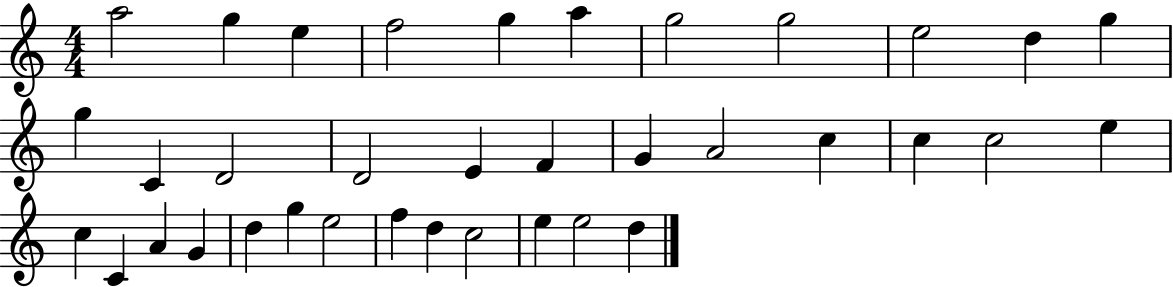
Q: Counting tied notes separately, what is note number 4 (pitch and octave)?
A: F5